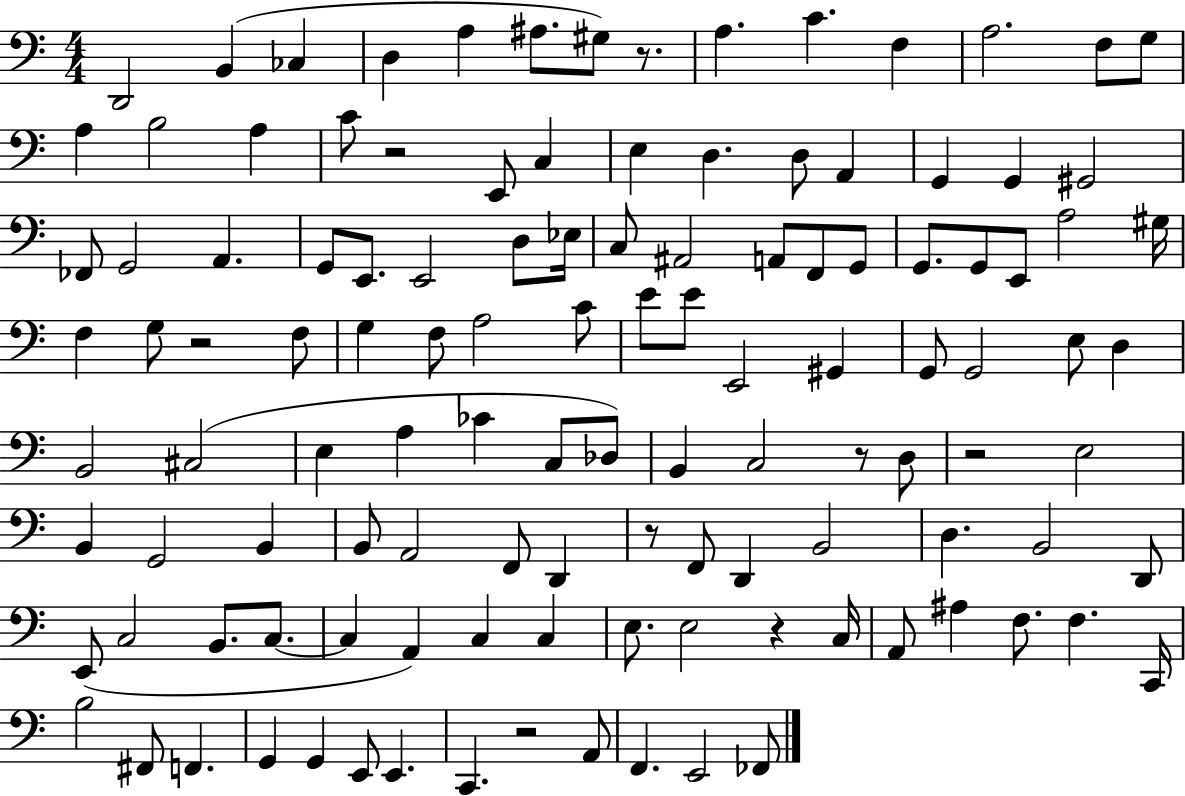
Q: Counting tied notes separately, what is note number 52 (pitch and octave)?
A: E4